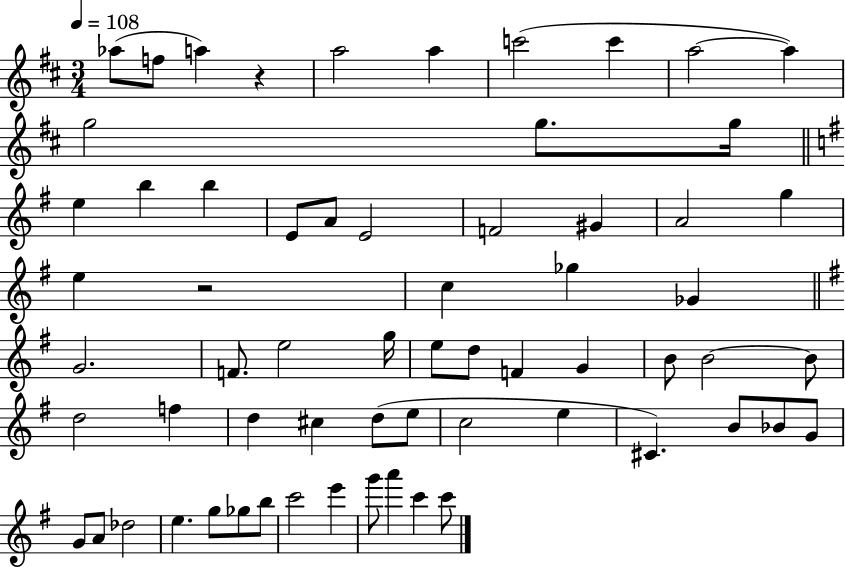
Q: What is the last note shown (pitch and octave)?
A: C6